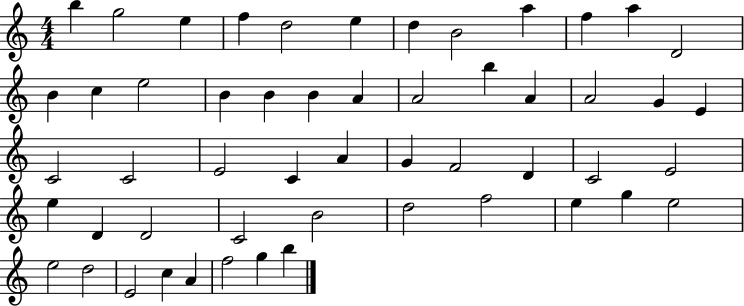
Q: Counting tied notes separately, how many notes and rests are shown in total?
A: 53